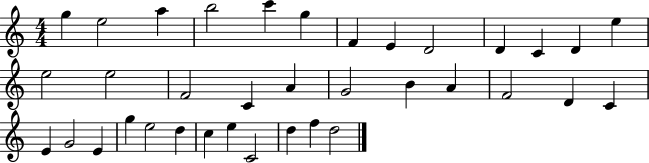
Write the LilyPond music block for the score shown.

{
  \clef treble
  \numericTimeSignature
  \time 4/4
  \key c \major
  g''4 e''2 a''4 | b''2 c'''4 g''4 | f'4 e'4 d'2 | d'4 c'4 d'4 e''4 | \break e''2 e''2 | f'2 c'4 a'4 | g'2 b'4 a'4 | f'2 d'4 c'4 | \break e'4 g'2 e'4 | g''4 e''2 d''4 | c''4 e''4 c'2 | d''4 f''4 d''2 | \break \bar "|."
}